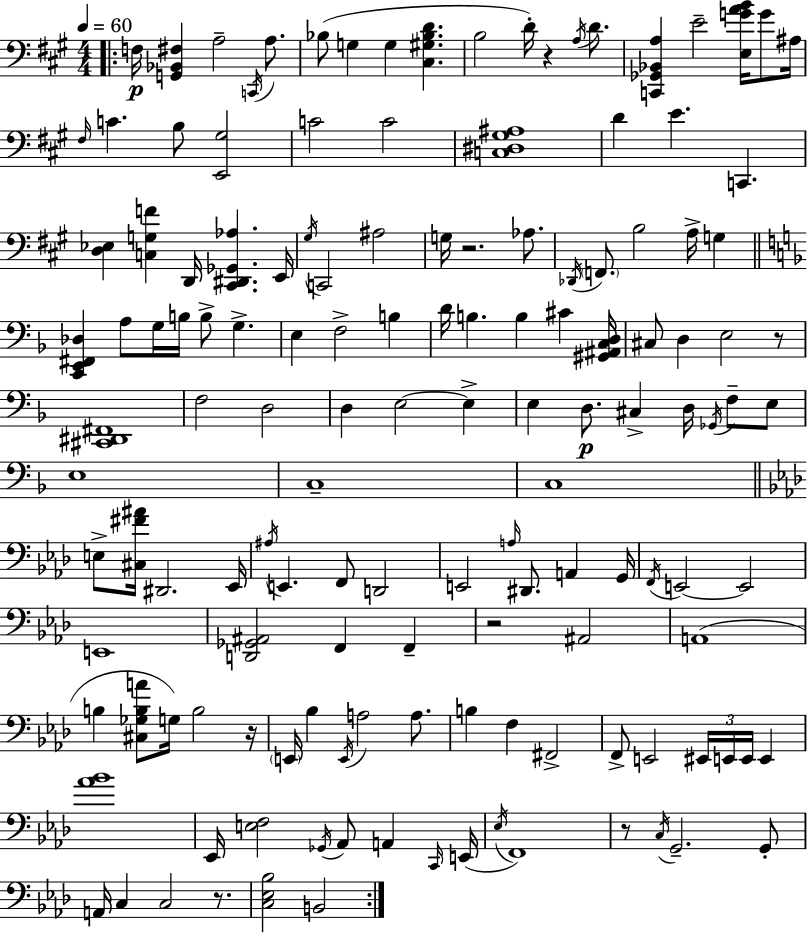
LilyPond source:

{
  \clef bass
  \numericTimeSignature
  \time 4/4
  \key a \major
  \tempo 4 = 60
  \repeat volta 2 { \bar ".|:" f16\p <g, bes, fis>4 a2-- \acciaccatura { c,16 } a8. | bes8( g4 g4 <cis gis bes d'>4. | b2 d'16-.) r4 \acciaccatura { a16 } d'8. | <c, ges, bes, a>4 e'2-- <e g' a' b'>16 g'8 ais16 | \break \grace { fis16 } c'4. b8 <e, gis>2 | c'2 c'2 | <c dis gis ais>1 | d'4 e'4. c,4. | \break <d ees>4 <c g f'>4 d,16 <cis, dis, ges, aes>4. e,16 | \acciaccatura { gis16 } c,2 ais2 | g16 r2. aes8. | \acciaccatura { des,16 } \parenthesize f,8. b2 a16-> g4 | \break \bar "||" \break \key d \minor <c, e, fis, des>4 a8 g16 b16 b8-> g4.-> | e4 f2-> b4 | d'16 b4. b4 cis'4 <gis, ais, c d>16 | cis8 d4 e2 r8 | \break <cis, dis, fis,>1 | f2 d2 | d4 e2~ e4-> | e4 d8.\p cis4-> d16 \acciaccatura { ges,16 } f8-- e8 | \break e1 | c1-- | c1 | \bar "||" \break \key aes \major e8-> <cis fis' ais'>16 dis,2. ees,16 | \acciaccatura { ais16 } e,4. f,8 d,2 | e,2 \grace { a16 } dis,8. a,4 g,16 | \acciaccatura { f,16 } e,2~ e,2 | \break e,1 | <d, ges, ais,>2 f,4 f,4-- | r2 ais,2 | a,1( | \break b4 <cis ges b a'>8 g16) b2 r16 | \parenthesize e,16 bes4 \acciaccatura { e,16 } a2 a8. | b4 f4 fis,2-> | f,8-> e,2 \tuplet 3/2 { eis,16 e,16 e,16 } e,4 | \break <aes' bes'>1 | ees,16 <e f>2 \acciaccatura { ges,16 } aes,8 a,4 \grace { c,16 }( e,16 | \acciaccatura { ees16 }) f,1 | r8 \acciaccatura { c16 } g,2.-- g,8-. | \break a,16 c4 c2 r8. | <c ees bes>2 b,2 | }
}